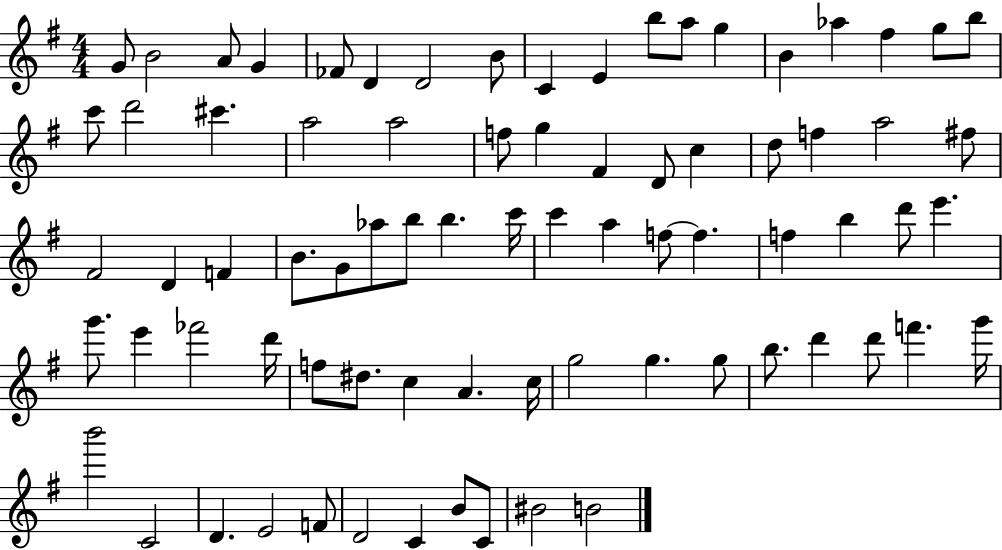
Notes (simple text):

G4/e B4/h A4/e G4/q Fb4/e D4/q D4/h B4/e C4/q E4/q B5/e A5/e G5/q B4/q Ab5/q F#5/q G5/e B5/e C6/e D6/h C#6/q. A5/h A5/h F5/e G5/q F#4/q D4/e C5/q D5/e F5/q A5/h F#5/e F#4/h D4/q F4/q B4/e. G4/e Ab5/e B5/e B5/q. C6/s C6/q A5/q F5/e F5/q. F5/q B5/q D6/e E6/q. G6/e. E6/q Fb6/h D6/s F5/e D#5/e. C5/q A4/q. C5/s G5/h G5/q. G5/e B5/e. D6/q D6/e F6/q. G6/s B6/h C4/h D4/q. E4/h F4/e D4/h C4/q B4/e C4/e B#4/h B4/h